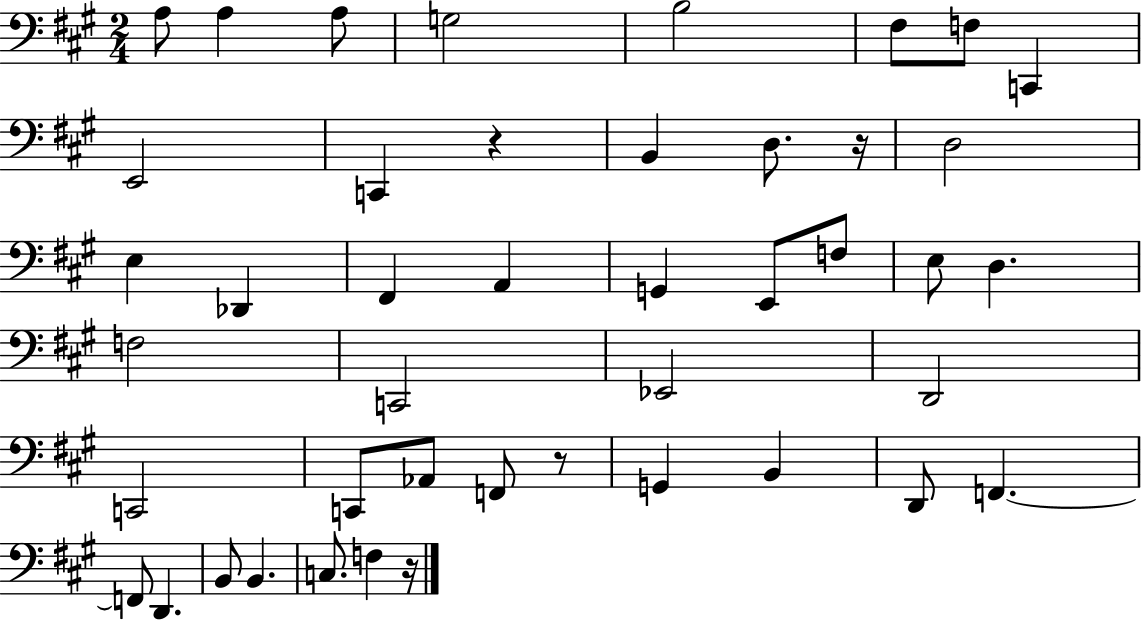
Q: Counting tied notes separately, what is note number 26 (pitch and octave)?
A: D2